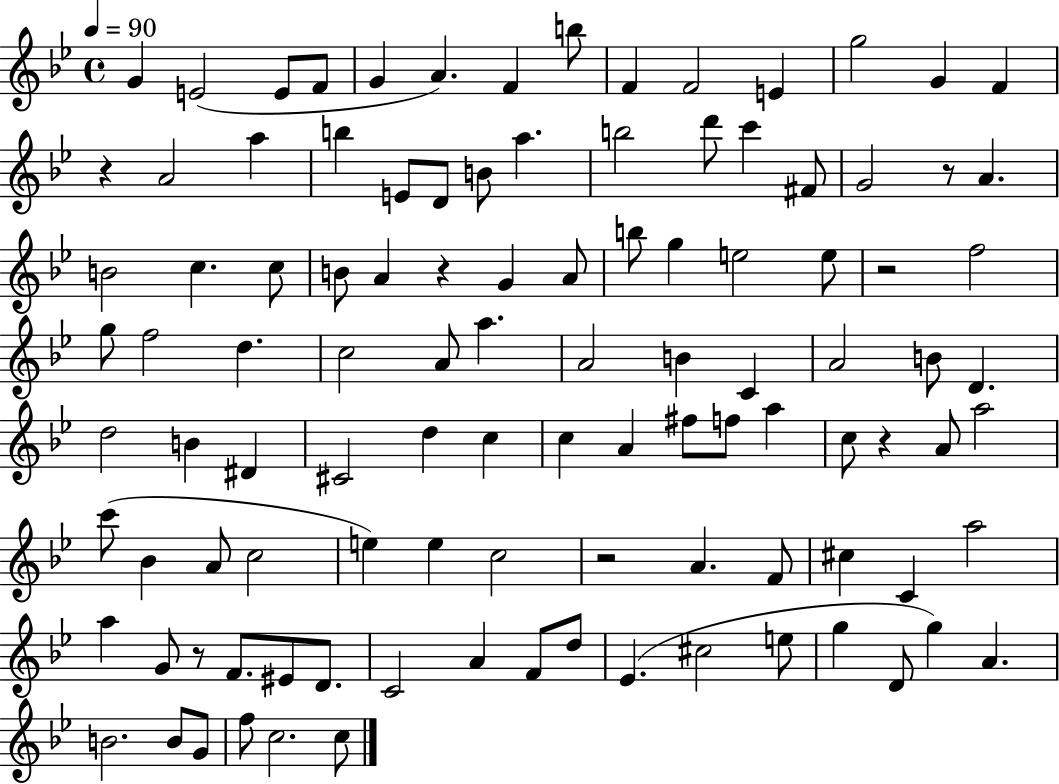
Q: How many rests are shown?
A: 7